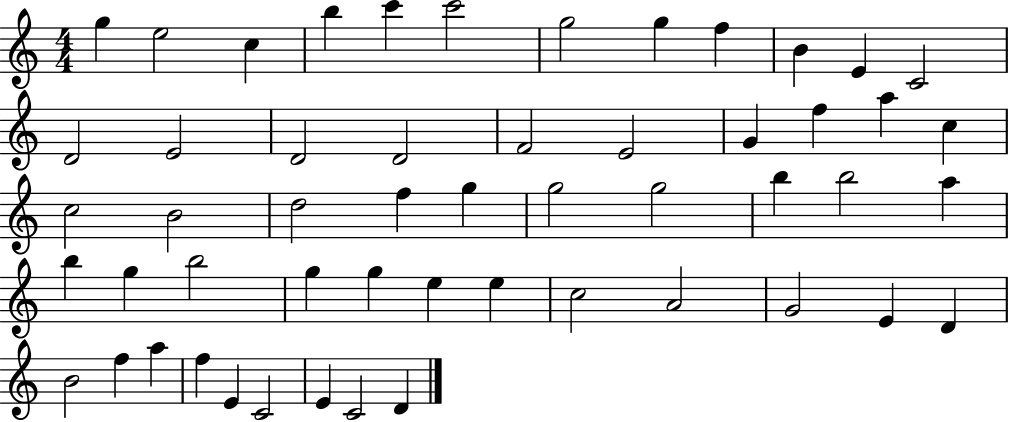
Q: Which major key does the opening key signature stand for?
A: C major